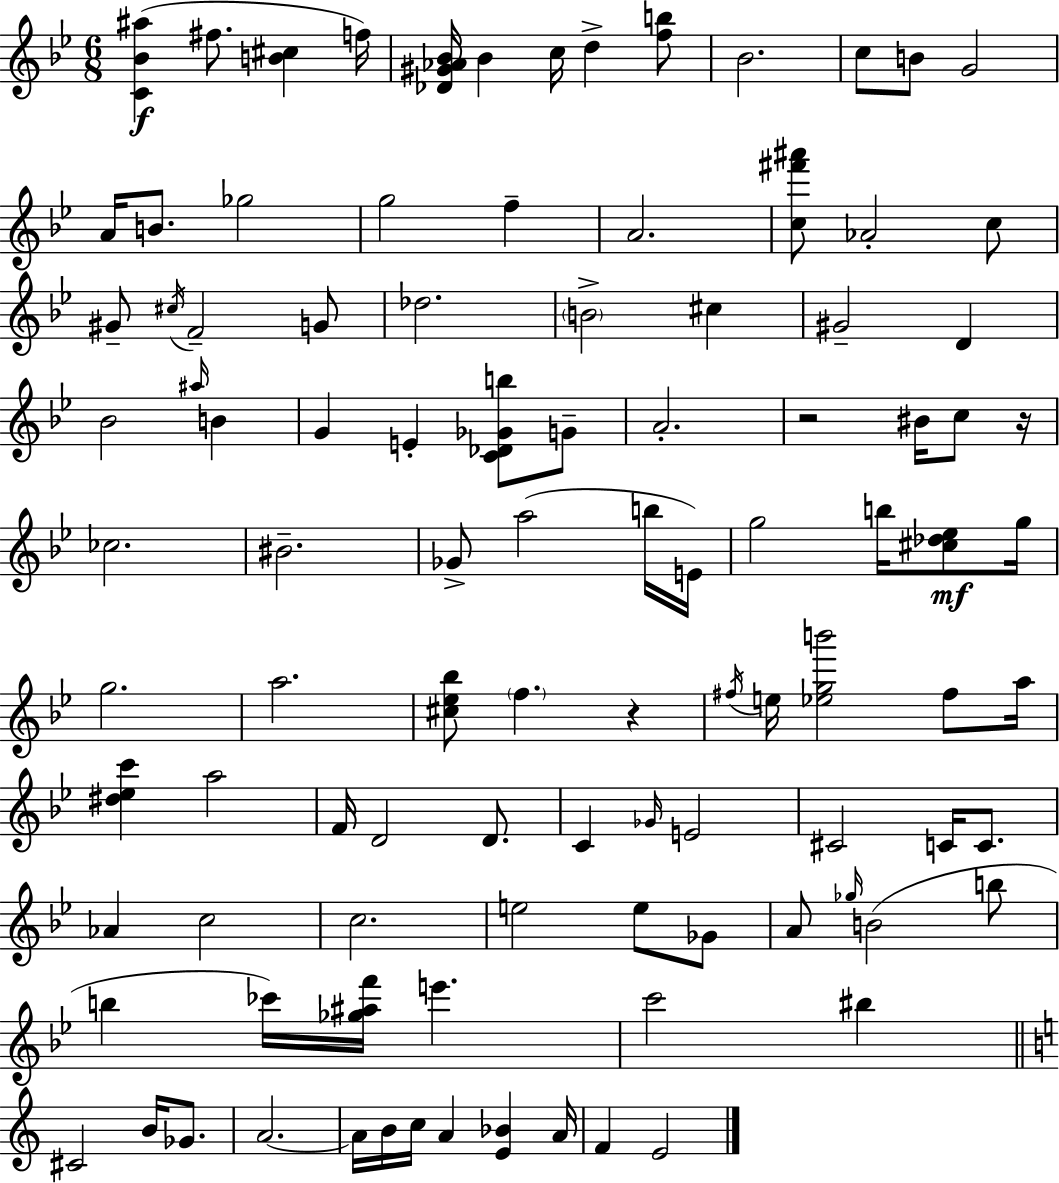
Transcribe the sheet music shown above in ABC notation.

X:1
T:
M:6/8
L:1/8
K:Gm
(!f![CB^a]2 ^f3/2 [=B^c]2 =f/2) | [_D^G_AB]/2 B2 c/2 !accent!=d2 [f=b] | B6 | c =B G4 |
A/2 =B3/2 _g4 | g4 !tenuto!f2 | A6 | [c^f'^a'] ._A4 c |
!tenuto!^G {/^c/2} !tenuto!F4 =G | _d6 | !accent!=B4 ^c2 | !tenuto!^G4 D2 |
B4 {^a/2} =B2 | G2 .=E2 [C_D_G=b] !tenuto!=G | .A6 | z4 ^B/2 c z/2 |
_c6 | !tenuto!^B6 | !accent!_G (a4 =b/2 =E/2) | g4 =b/2 !mf![^c_de] g/2 |
g6 | a6 | [^ceb] f3 z2 | {/^f/2} =e/2 [_eg=b']4 ^f a/2 |
[^dec']2 a4 | F/2 D4 D3/2 | C2 {_G/2} =E4 | ^C4 =C/2 =C3/2 |
_A2 c4 | c6 | =e4 =e _G | A {_g/2} (=B4 =b |
=b2 _c'/2) [_g^af']/2 =e'3 | c'4 ^b2 ||
K:Am
^C4 B/2 _G3/2 | A6- | A/2 B/2 c/2 A2 [E_B]2 A/2 | F2 E4 |]